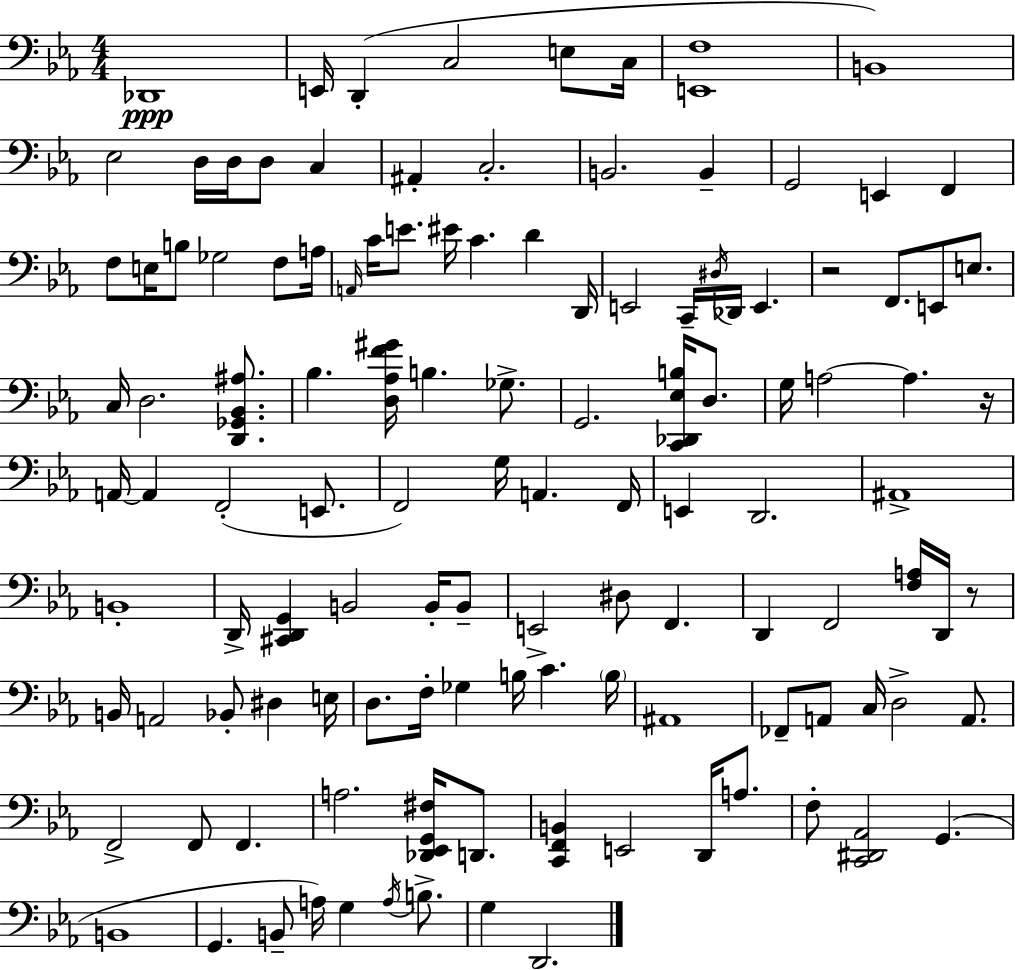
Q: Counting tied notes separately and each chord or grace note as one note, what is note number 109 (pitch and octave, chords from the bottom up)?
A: B2